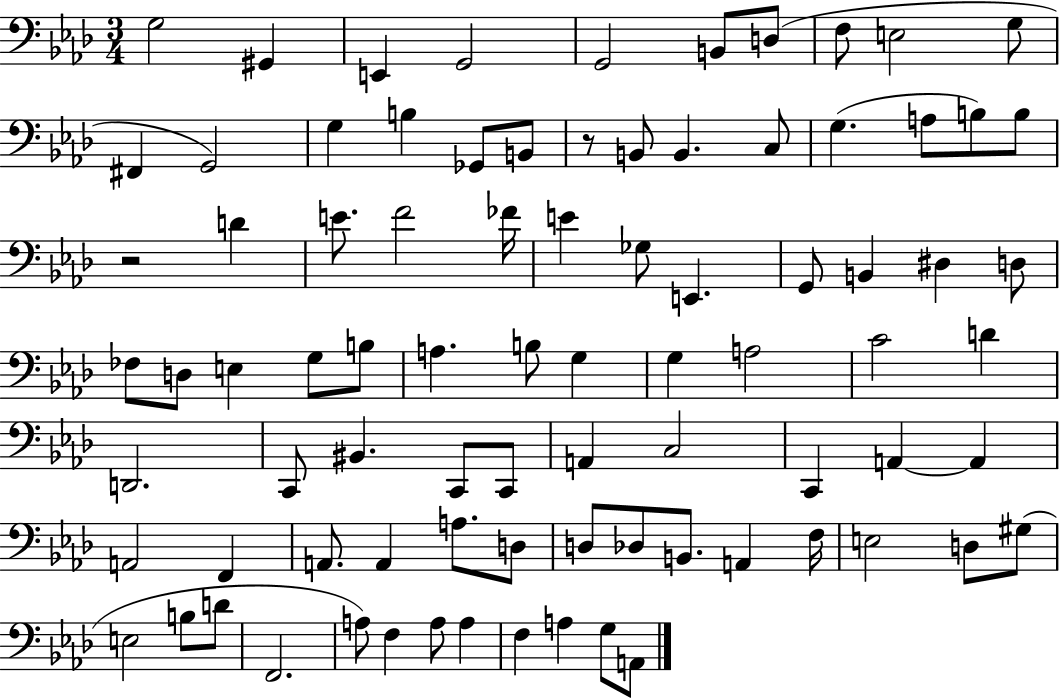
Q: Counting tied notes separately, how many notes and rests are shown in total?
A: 84